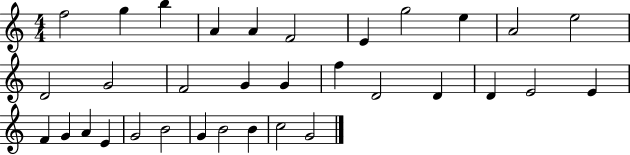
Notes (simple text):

F5/h G5/q B5/q A4/q A4/q F4/h E4/q G5/h E5/q A4/h E5/h D4/h G4/h F4/h G4/q G4/q F5/q D4/h D4/q D4/q E4/h E4/q F4/q G4/q A4/q E4/q G4/h B4/h G4/q B4/h B4/q C5/h G4/h